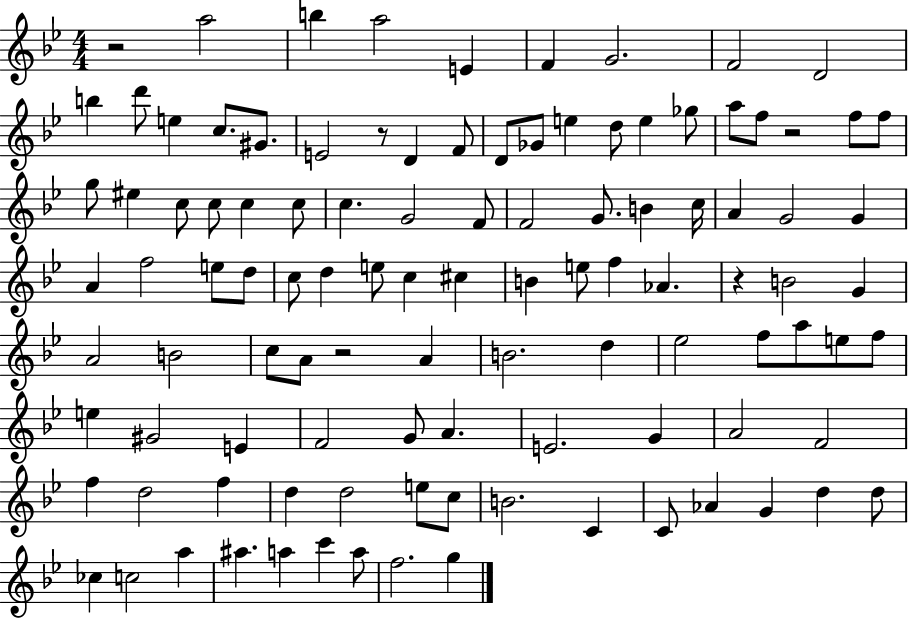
{
  \clef treble
  \numericTimeSignature
  \time 4/4
  \key bes \major
  r2 a''2 | b''4 a''2 e'4 | f'4 g'2. | f'2 d'2 | \break b''4 d'''8 e''4 c''8. gis'8. | e'2 r8 d'4 f'8 | d'8 ges'8 e''4 d''8 e''4 ges''8 | a''8 f''8 r2 f''8 f''8 | \break g''8 eis''4 c''8 c''8 c''4 c''8 | c''4. g'2 f'8 | f'2 g'8. b'4 c''16 | a'4 g'2 g'4 | \break a'4 f''2 e''8 d''8 | c''8 d''4 e''8 c''4 cis''4 | b'4 e''8 f''4 aes'4. | r4 b'2 g'4 | \break a'2 b'2 | c''8 a'8 r2 a'4 | b'2. d''4 | ees''2 f''8 a''8 e''8 f''8 | \break e''4 gis'2 e'4 | f'2 g'8 a'4. | e'2. g'4 | a'2 f'2 | \break f''4 d''2 f''4 | d''4 d''2 e''8 c''8 | b'2. c'4 | c'8 aes'4 g'4 d''4 d''8 | \break ces''4 c''2 a''4 | ais''4. a''4 c'''4 a''8 | f''2. g''4 | \bar "|."
}